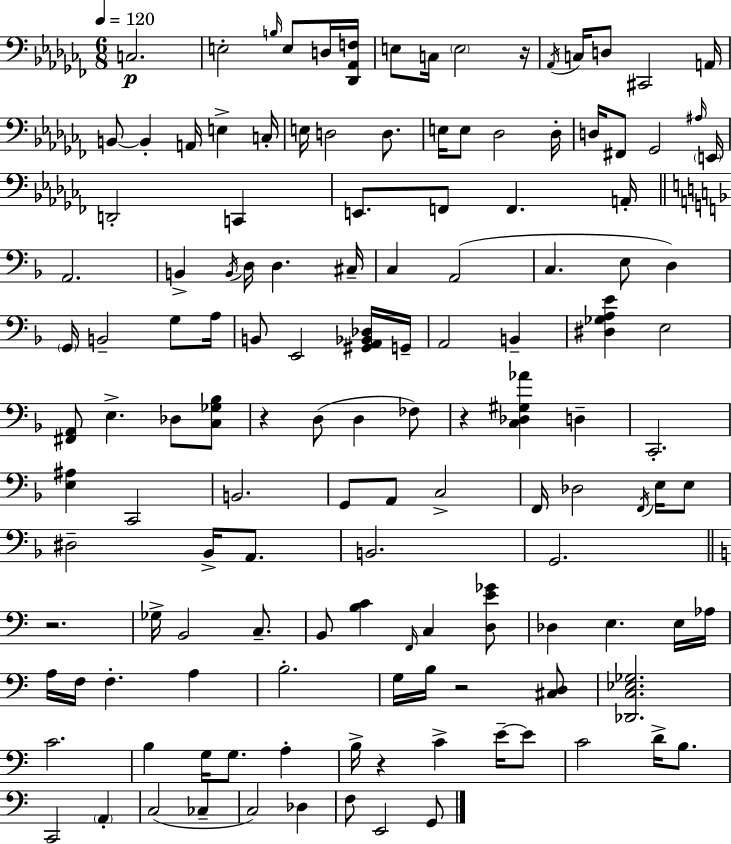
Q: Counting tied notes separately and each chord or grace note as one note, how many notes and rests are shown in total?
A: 134